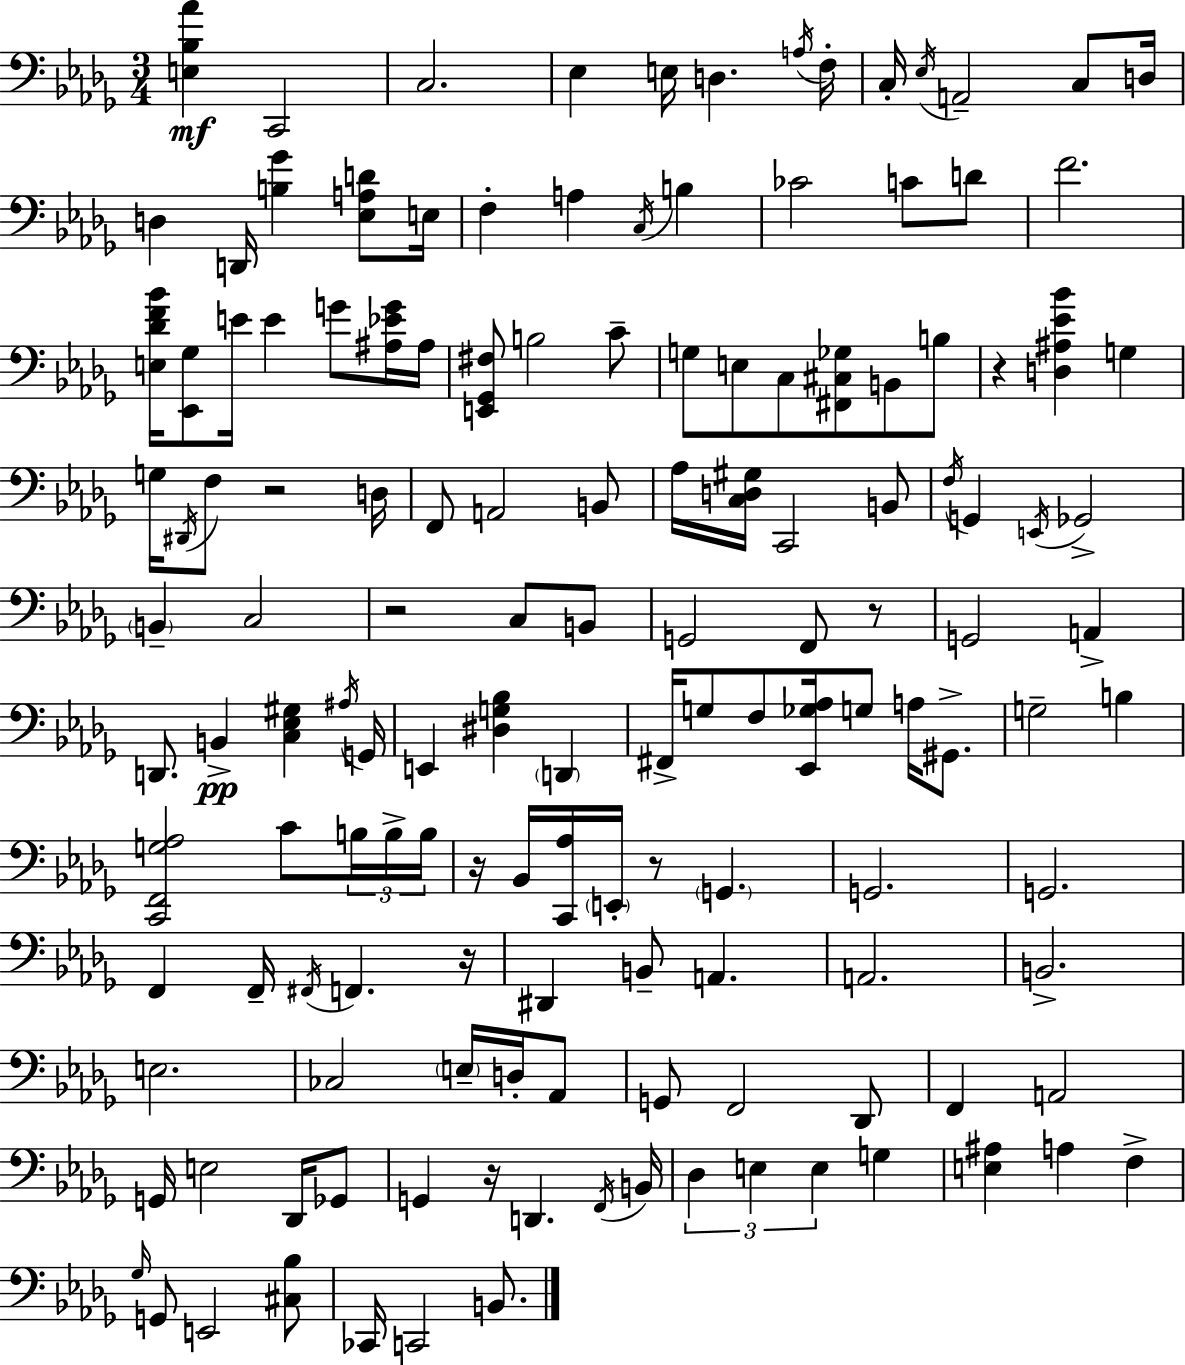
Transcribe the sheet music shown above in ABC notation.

X:1
T:
M:3/4
L:1/8
K:Bbm clef=bass
!mf![=E,B,A]2 C,,4 | C,6 | E,2 =E,/2 =D,3 {/=A,/2} .F,/2 | .C,/2 {/E,/2} !tenuto!=A,,4 C, =D,/2 |
=D,2 =D,,/2 [=B,G]2 [E,=A,=D] =E,/2 | .F,2 =A,2 {/C,/2} =B,2 | _C4 =C =D | F6 |
[=E,DFB]/2 [_E,,G,] =E/2 =E2 =G [^A,_E=G]/2 ^A,/2 | [=E,,G,,^F,] =B,4 !tenuto!C | =G, =E, C, [^F,,^C,_G,] =B,, =B, | z2 [=D,^A,EB]2 =G,2 |
=G,/2 {/^D,,/2} F, z4 =D,/2 | F,, =A,,4 =B,, | A,/2 [C,=D,^G,]/2 C,,4 =B,, | {/F,/2} =G,,2 {/=E,,/2} !accent!_G,,4 |
!tenuto!=B,,2 C,4 | z4 C, =B,, | =G,,4 F,, z | =G,,4 !accent!=A,,2 |
=D,,3/2 !pp!!accent!=B,,2 [C,E,^G,]2 {/^A,/2} =G,,/2 | =E,,2 [^D,=G,B,]2 =D,,2 | !accent!^F,,/2 =G, =F, [E,,_G,A,]/2 =G, =A,/2 !accent!^G,,3/2 | !tenuto!=G,4 =B,2 |
[C,,F,,=G,A,]4 C (3=B,/2 !accent!=B,/2 =B,/2 | z/2 B,,/2 [C,,A,]/2 .=E,,/2 z =G,,3 | =G,,6 | =G,,6 |
F,,2 !tenuto!F,,/2 {/^F,,/2} =F,,3 z/2 | ^D,,2 !tenuto!=B,, =A,,3 | =A,,6 | !accent!=B,,6 |
=E,6 | _C,4 !tenuto!=E,/2 .=D,/2 A,, | =G,, F,,4 D,, | F,,2 =A,,4 |
=G,,/2 =E,4 D,,/2 _G,, | =G,,2 z/2 =D,,3 {/F,,/2} =B,,/2 | (3D,2 =E,2 =E,2 =G,2 | [=E,^A,]2 =A,2 !accent!F,2 |
{G,/2} =G,, =E,,4 [^C,B,] | _C,,/2 =C,,4 =B,,3/2 |]